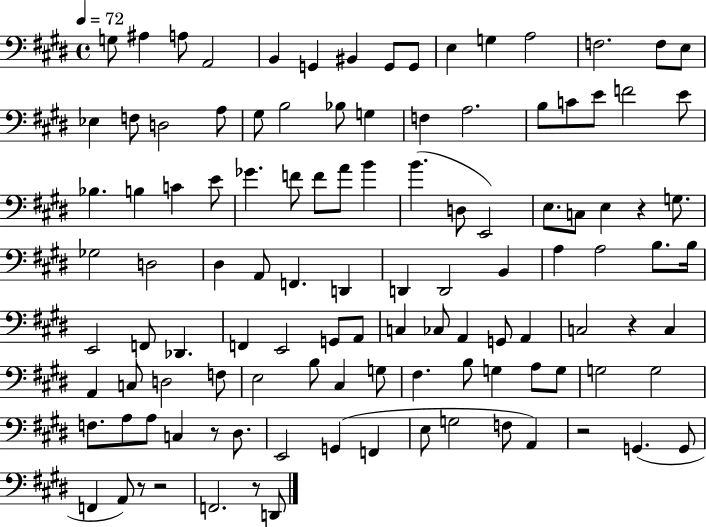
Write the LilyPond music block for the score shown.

{
  \clef bass
  \time 4/4
  \defaultTimeSignature
  \key e \major
  \tempo 4 = 72
  g8 ais4 a8 a,2 | b,4 g,4 bis,4 g,8 g,8 | e4 g4 a2 | f2. f8 e8 | \break ees4 f8 d2 a8 | gis8 b2 bes8 g4 | f4 a2. | b8 c'8 e'8 f'2 e'8 | \break bes4. b4 c'4 e'8 | ges'4. f'8 f'8 a'8 b'4 | b'4.( d8 e,2) | e8. c8 e4 r4 g8. | \break ges2 d2 | dis4 a,8 f,4. d,4 | d,4 d,2 b,4 | a4 a2 b8. b16 | \break e,2 f,8 des,4. | f,4 e,2 g,8 a,8 | c4 ces8 a,4 g,8 a,4 | c2 r4 c4 | \break a,4 c8 d2 f8 | e2 b8 cis4 g8 | fis4. b8 g4 a8 g8 | g2 g2 | \break f8. a8 a8 c4 r8 dis8. | e,2 g,4( f,4 | e8 g2 f8 a,4) | r2 g,4.( g,8 | \break f,4 a,8) r8 r2 | f,2. r8 d,8 | \bar "|."
}